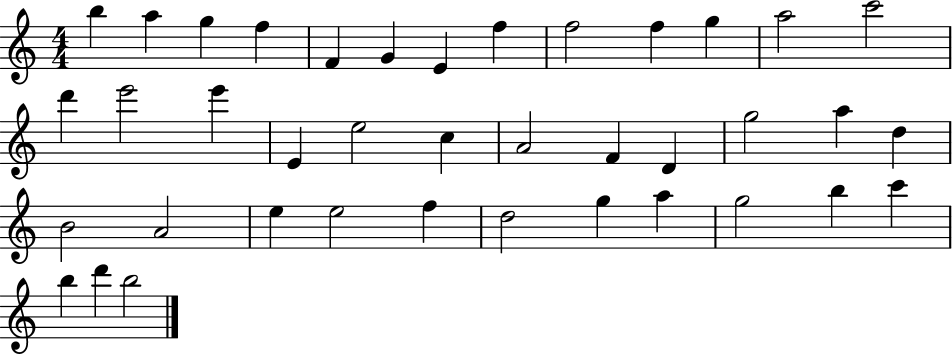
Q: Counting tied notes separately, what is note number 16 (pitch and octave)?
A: E6